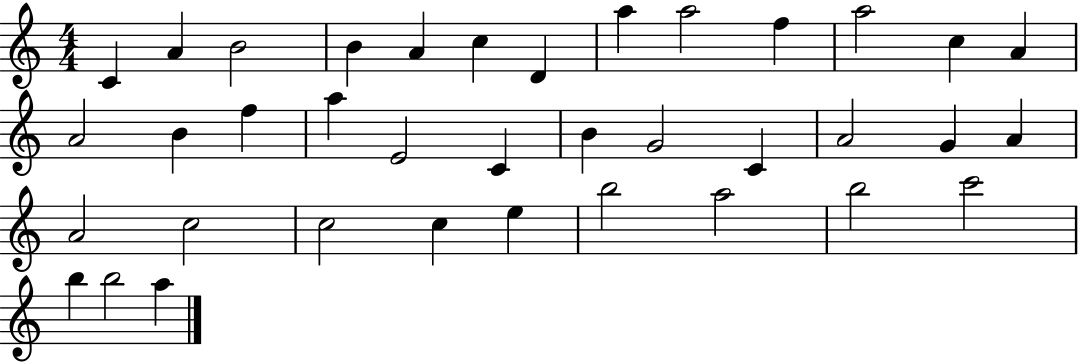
C4/q A4/q B4/h B4/q A4/q C5/q D4/q A5/q A5/h F5/q A5/h C5/q A4/q A4/h B4/q F5/q A5/q E4/h C4/q B4/q G4/h C4/q A4/h G4/q A4/q A4/h C5/h C5/h C5/q E5/q B5/h A5/h B5/h C6/h B5/q B5/h A5/q